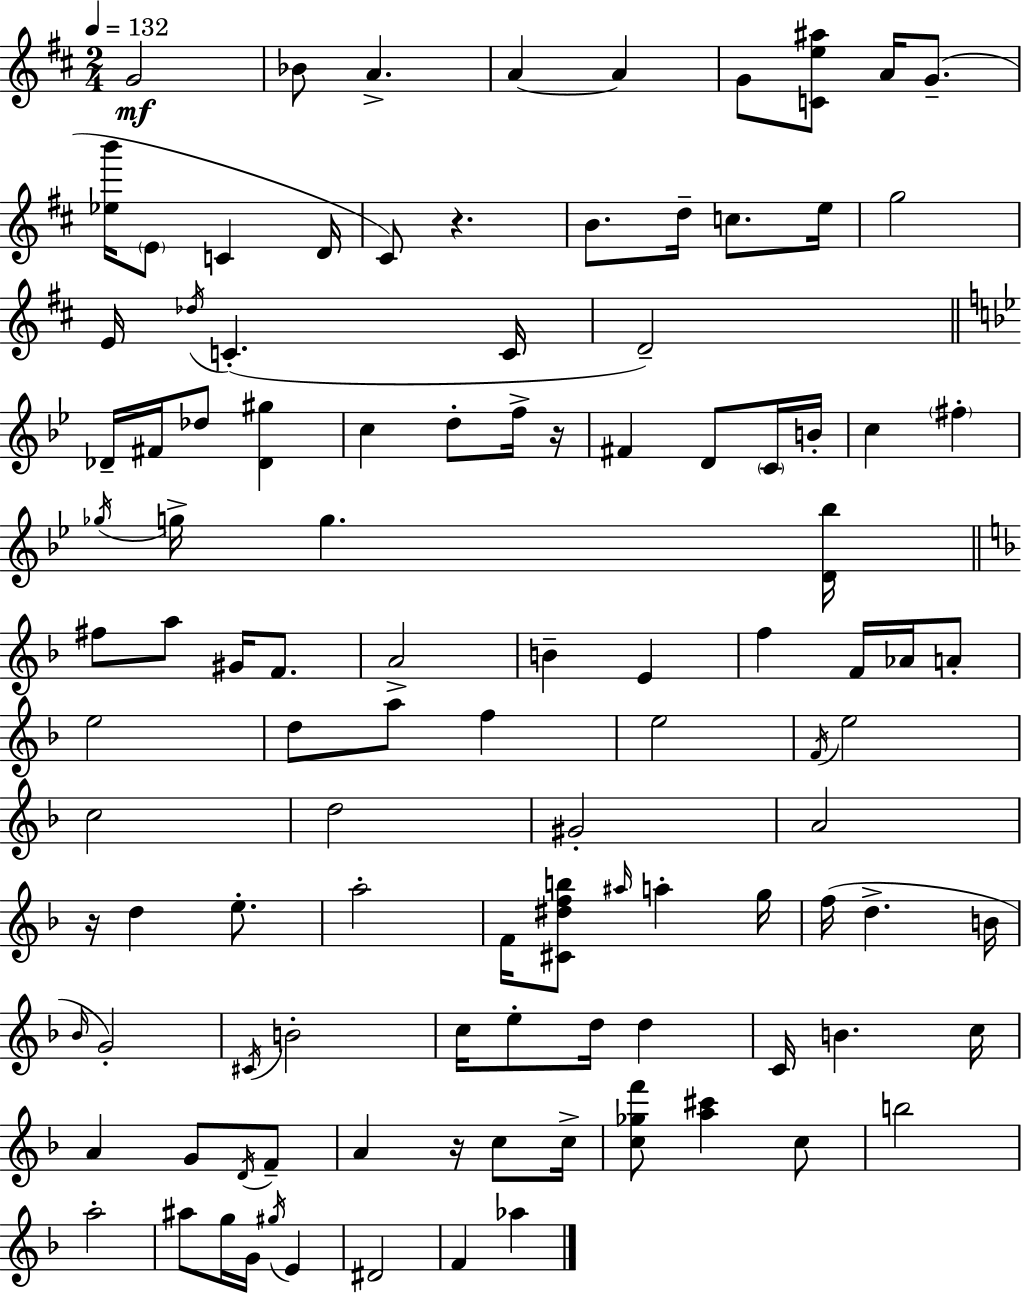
{
  \clef treble
  \numericTimeSignature
  \time 2/4
  \key d \major
  \tempo 4 = 132
  g'2\mf | bes'8 a'4.-> | a'4~ a'4 | g'8 <c' e'' ais''>8 a'16 g'8.--( | \break <ees'' b'''>16 \parenthesize e'8 c'4 d'16 | cis'8) r4. | b'8. d''16-- c''8. e''16 | g''2 | \break e'16 \acciaccatura { des''16 } c'4.-.( c'16 | d'2--) | \bar "||" \break \key bes \major des'16-- fis'16 des''8 <des' gis''>4 | c''4 d''8-. f''16-> r16 | fis'4 d'8 \parenthesize c'16 b'16-. | c''4 \parenthesize fis''4-. | \break \acciaccatura { ges''16 } g''16-> g''4. <d' bes''>16 | \bar "||" \break \key f \major fis''8 a''8 gis'16 f'8. | a'2-> | b'4-- e'4 | f''4 f'16 aes'16 a'8-. | \break e''2 | d''8 a''8 f''4 | e''2 | \acciaccatura { f'16 } e''2 | \break c''2 | d''2 | gis'2-. | a'2 | \break r16 d''4 e''8.-. | a''2-. | f'16 <cis' dis'' f'' b''>8 \grace { ais''16 } a''4-. g''16 | f''16( d''4.-> b'16 | \break \grace { bes'16 } g'2-.) | \acciaccatura { cis'16 } b'2-. | c''16 e''8-. d''16 d''4 | c'16 b'4. c''16 | \break a'4 g'8 \acciaccatura { d'16 } f'8-- | a'4 r16 c''8 c''16-> | <c'' ges'' f'''>8 <a'' cis'''>4 c''8 | b''2 | \break a''2-. | ais''8 g''16 g'16 \acciaccatura { gis''16 } e'4 | dis'2 | f'4 aes''4 | \break \bar "|."
}